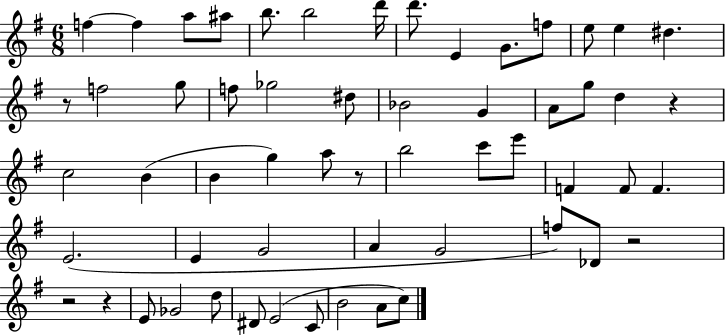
X:1
T:
M:6/8
L:1/8
K:G
=f2- =f2 a ^a | b3/2 b4 d'/2 | d'3/2 E2 G3/2 =f | e e2 ^d3 |
z =f4 g | =f _g4 ^d | _B4 G2 | A g d2 z2 |
c4 (B2 | B2 g2) a z | b4 c' e' | =F2 =F =F3 |
(E6 | E2 G4 | A2 G4 | =f) _D z4 |
z4 z2 | E _G4 d | ^D (E4 C | B4 A c) |]